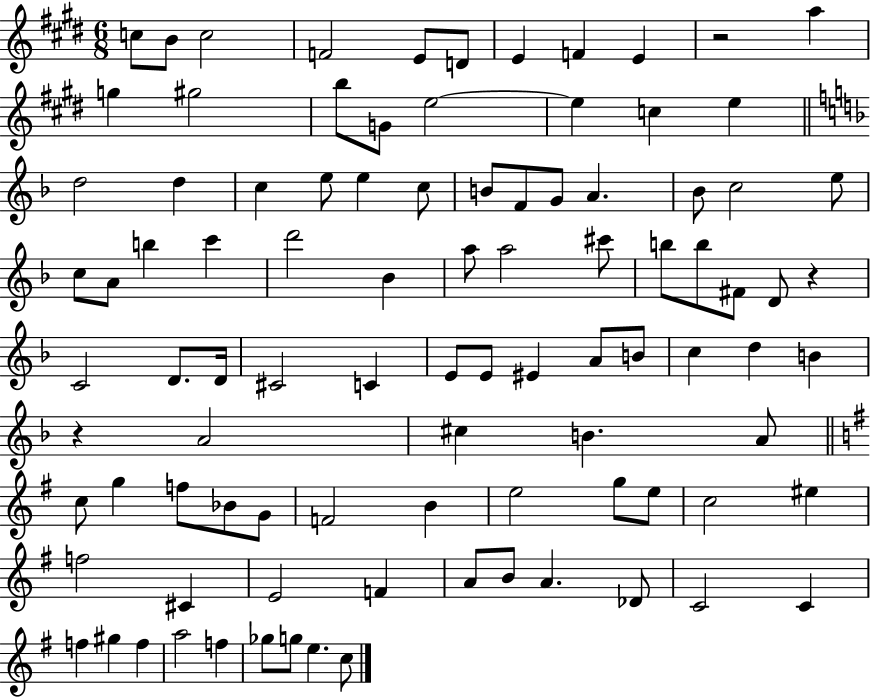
C5/e B4/e C5/h F4/h E4/e D4/e E4/q F4/q E4/q R/h A5/q G5/q G#5/h B5/e G4/e E5/h E5/q C5/q E5/q D5/h D5/q C5/q E5/e E5/q C5/e B4/e F4/e G4/e A4/q. Bb4/e C5/h E5/e C5/e A4/e B5/q C6/q D6/h Bb4/q A5/e A5/h C#6/e B5/e B5/e F#4/e D4/e R/q C4/h D4/e. D4/s C#4/h C4/q E4/e E4/e E#4/q A4/e B4/e C5/q D5/q B4/q R/q A4/h C#5/q B4/q. A4/e C5/e G5/q F5/e Bb4/e G4/e F4/h B4/q E5/h G5/e E5/e C5/h E#5/q F5/h C#4/q E4/h F4/q A4/e B4/e A4/q. Db4/e C4/h C4/q F5/q G#5/q F5/q A5/h F5/q Gb5/e G5/e E5/q. C5/e